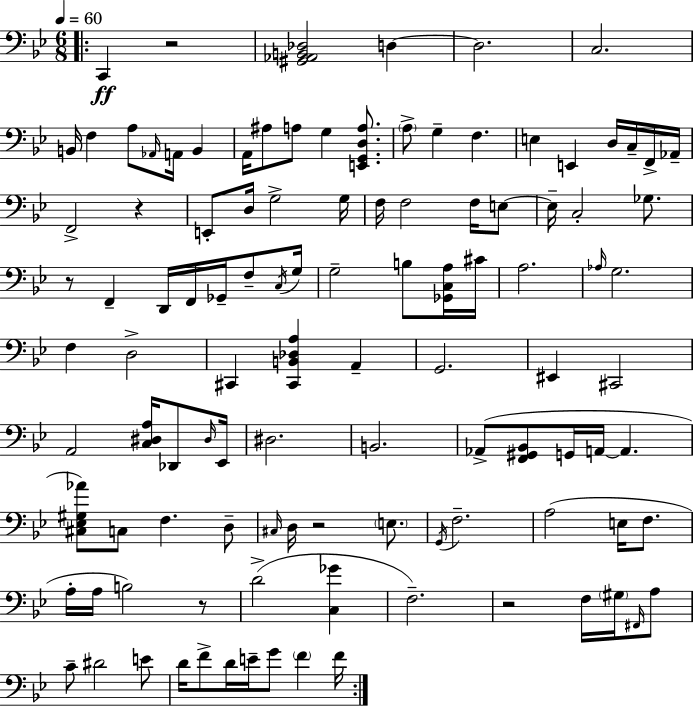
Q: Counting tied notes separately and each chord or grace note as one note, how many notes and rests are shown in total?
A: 109